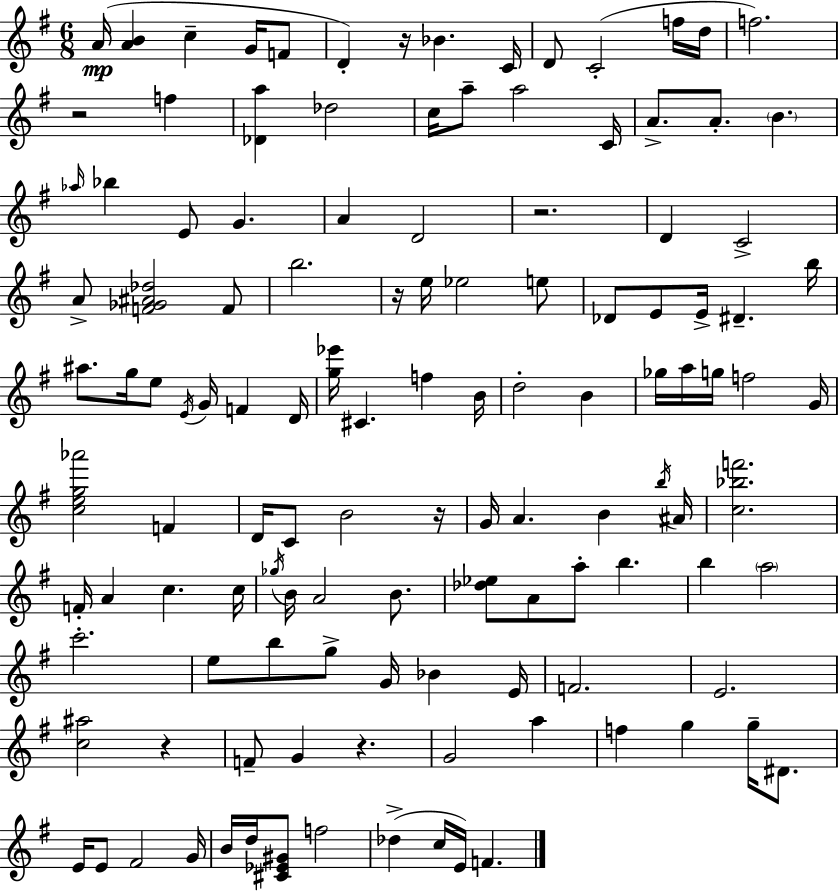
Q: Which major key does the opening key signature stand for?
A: G major